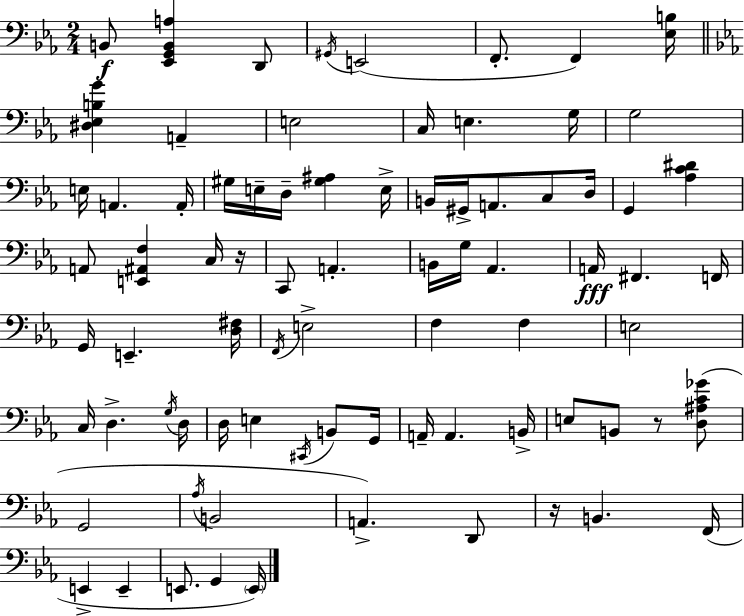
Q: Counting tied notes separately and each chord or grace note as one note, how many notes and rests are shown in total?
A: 79